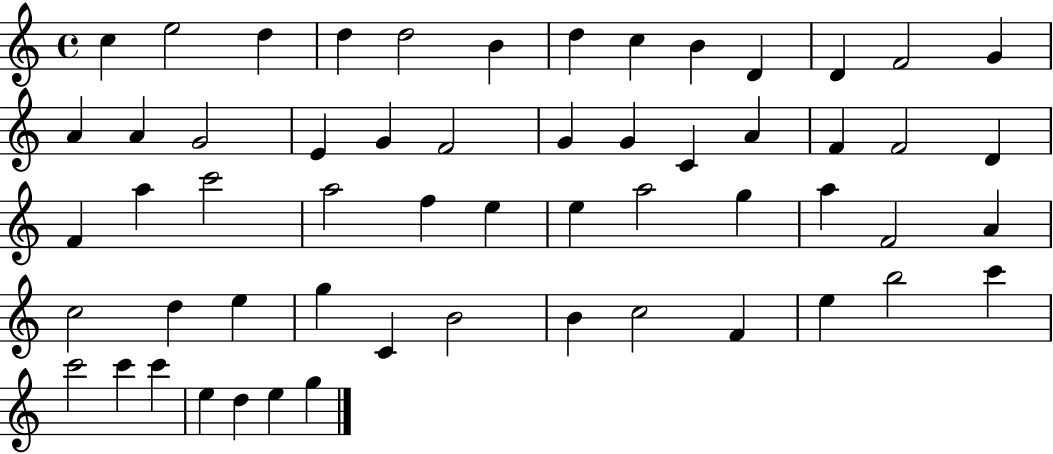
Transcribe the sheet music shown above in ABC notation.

X:1
T:
M:C
L:1/8
K:C
c2 e4 d2 | d2 d4 B2 | d2 c2 B2 D2 | D2 F4 G2 |
A2 A2 G4 | E2 G2 F4 | G2 G2 C2 A2 | F2 F4 D2 |
F2 a2 c'4 | a4 f2 e2 | e2 a4 g2 | a2 F4 A2 |
c4 d2 e2 | g2 C2 B4 | B2 c4 F2 | e2 b4 c'2 |
c'4 c'2 c'2 | e2 d2 e2 g2 |]